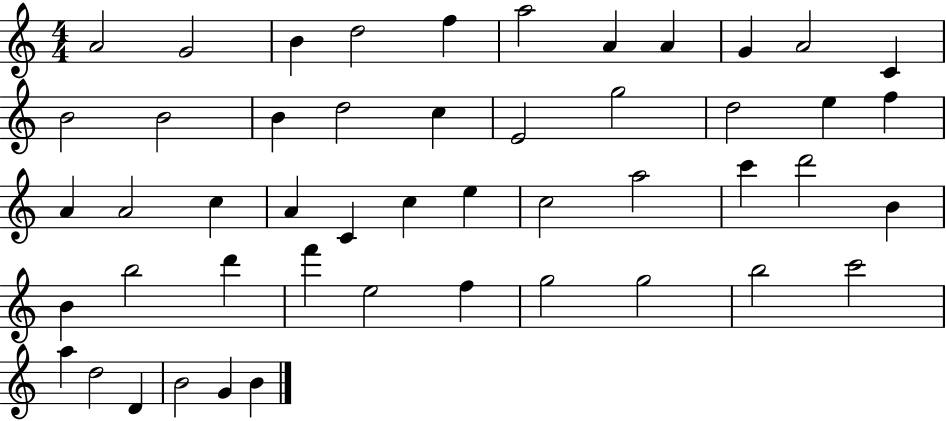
{
  \clef treble
  \numericTimeSignature
  \time 4/4
  \key c \major
  a'2 g'2 | b'4 d''2 f''4 | a''2 a'4 a'4 | g'4 a'2 c'4 | \break b'2 b'2 | b'4 d''2 c''4 | e'2 g''2 | d''2 e''4 f''4 | \break a'4 a'2 c''4 | a'4 c'4 c''4 e''4 | c''2 a''2 | c'''4 d'''2 b'4 | \break b'4 b''2 d'''4 | f'''4 e''2 f''4 | g''2 g''2 | b''2 c'''2 | \break a''4 d''2 d'4 | b'2 g'4 b'4 | \bar "|."
}